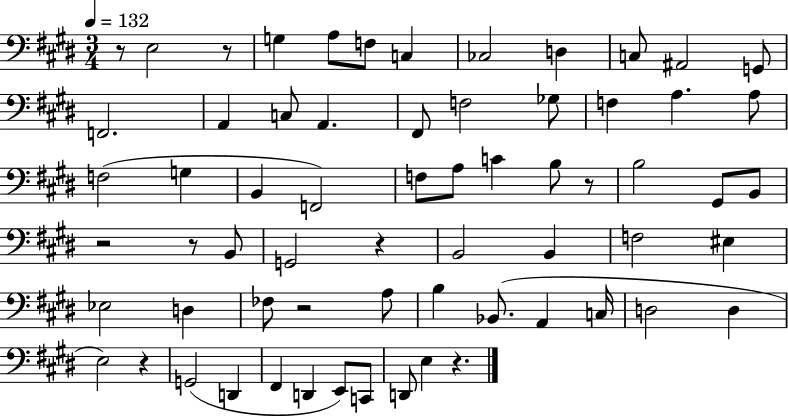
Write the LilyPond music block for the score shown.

{
  \clef bass
  \numericTimeSignature
  \time 3/4
  \key e \major
  \tempo 4 = 132
  r8 e2 r8 | g4 a8 f8 c4 | ces2 d4 | c8 ais,2 g,8 | \break f,2. | a,4 c8 a,4. | fis,8 f2 ges8 | f4 a4. a8 | \break f2( g4 | b,4 f,2) | f8 a8 c'4 b8 r8 | b2 gis,8 b,8 | \break r2 r8 b,8 | g,2 r4 | b,2 b,4 | f2 eis4 | \break ees2 d4 | fes8 r2 a8 | b4 bes,8.( a,4 c16 | d2 d4 | \break e2) r4 | g,2( d,4 | fis,4 d,4 e,8) c,8 | d,8 e4 r4. | \break \bar "|."
}